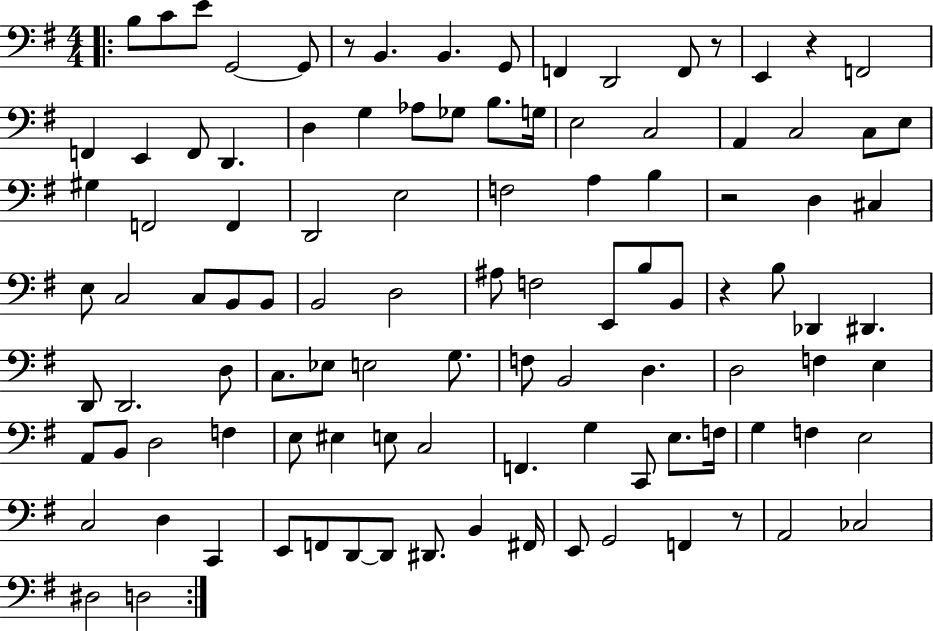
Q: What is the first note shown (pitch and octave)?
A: B3